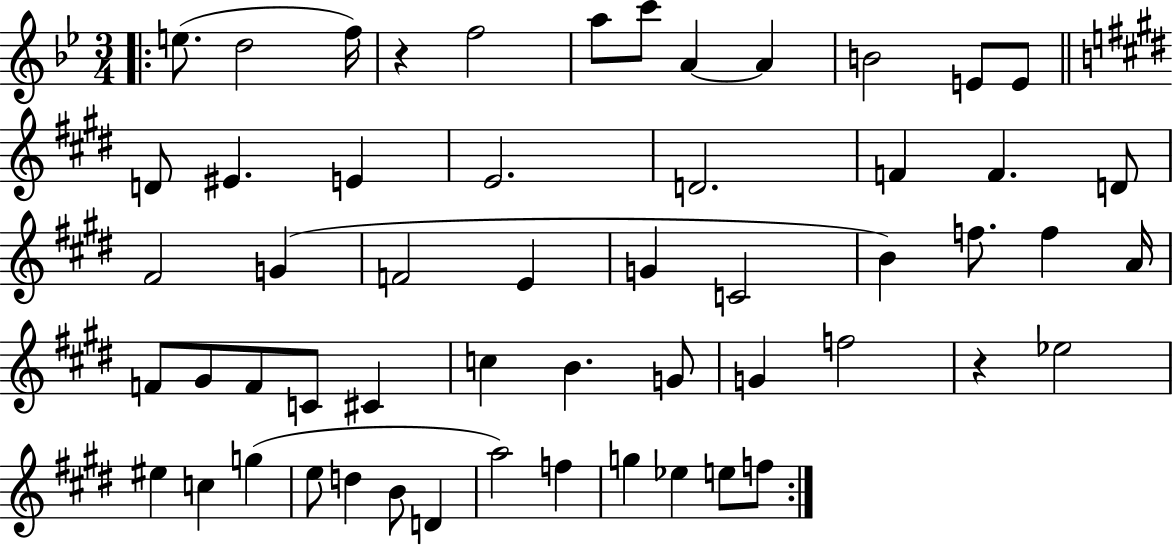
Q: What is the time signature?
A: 3/4